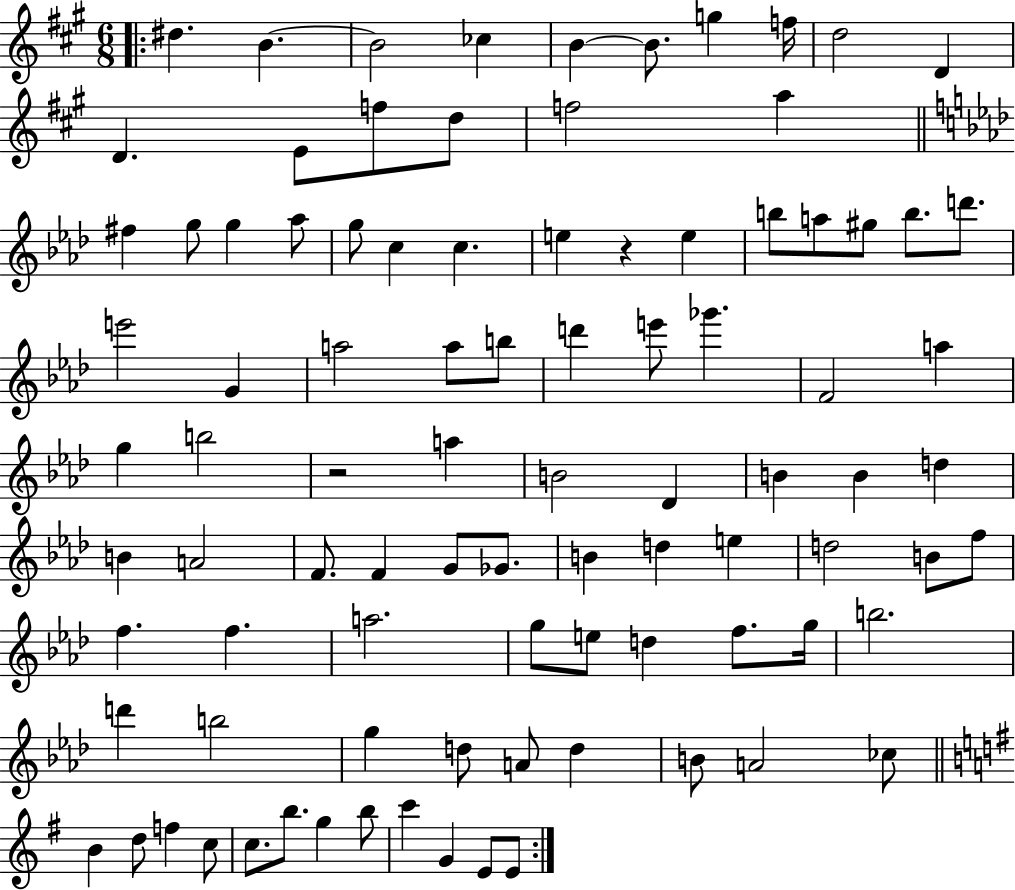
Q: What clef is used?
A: treble